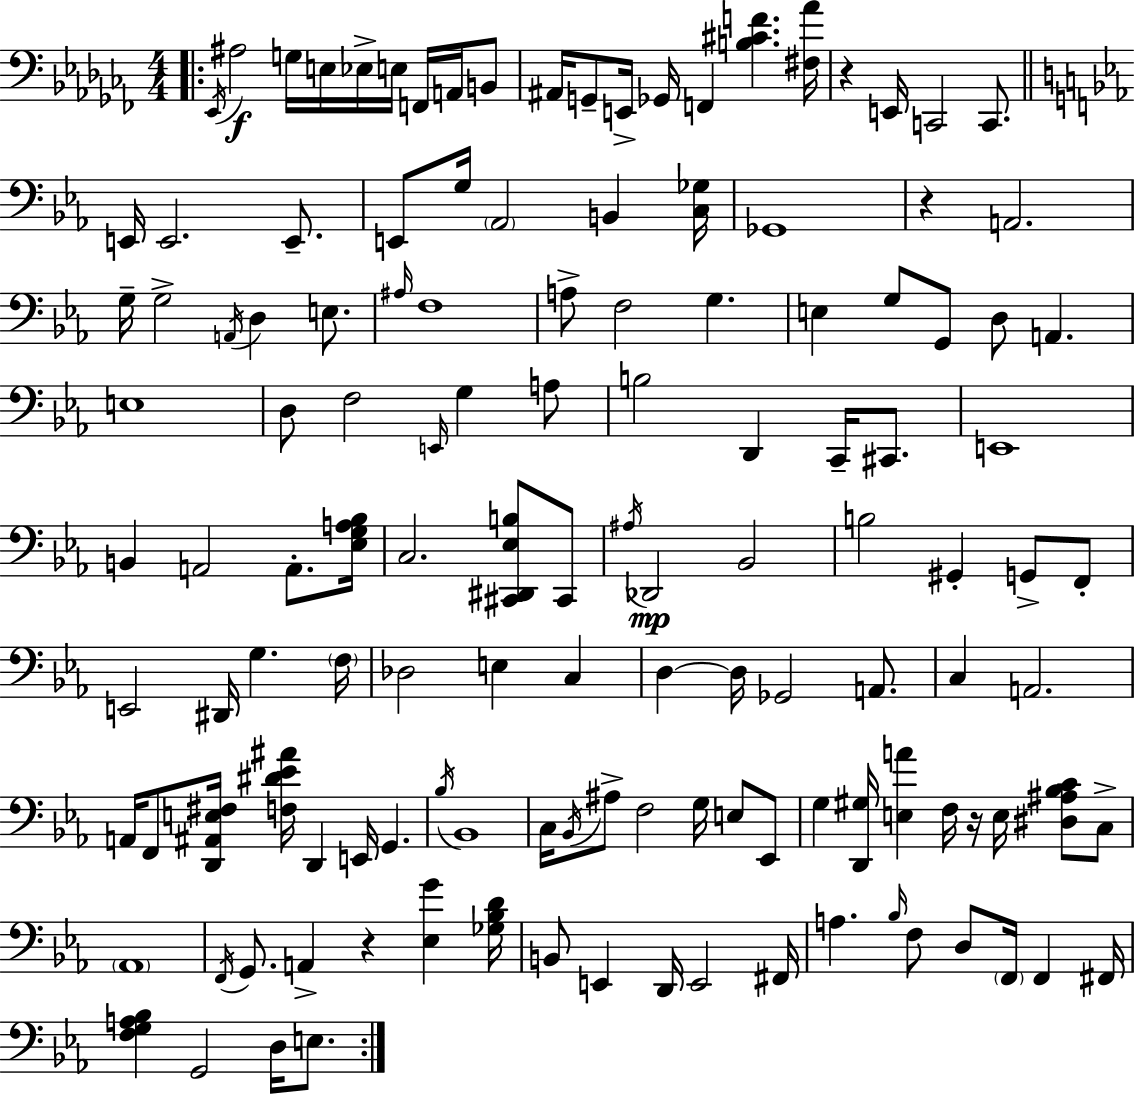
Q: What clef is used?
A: bass